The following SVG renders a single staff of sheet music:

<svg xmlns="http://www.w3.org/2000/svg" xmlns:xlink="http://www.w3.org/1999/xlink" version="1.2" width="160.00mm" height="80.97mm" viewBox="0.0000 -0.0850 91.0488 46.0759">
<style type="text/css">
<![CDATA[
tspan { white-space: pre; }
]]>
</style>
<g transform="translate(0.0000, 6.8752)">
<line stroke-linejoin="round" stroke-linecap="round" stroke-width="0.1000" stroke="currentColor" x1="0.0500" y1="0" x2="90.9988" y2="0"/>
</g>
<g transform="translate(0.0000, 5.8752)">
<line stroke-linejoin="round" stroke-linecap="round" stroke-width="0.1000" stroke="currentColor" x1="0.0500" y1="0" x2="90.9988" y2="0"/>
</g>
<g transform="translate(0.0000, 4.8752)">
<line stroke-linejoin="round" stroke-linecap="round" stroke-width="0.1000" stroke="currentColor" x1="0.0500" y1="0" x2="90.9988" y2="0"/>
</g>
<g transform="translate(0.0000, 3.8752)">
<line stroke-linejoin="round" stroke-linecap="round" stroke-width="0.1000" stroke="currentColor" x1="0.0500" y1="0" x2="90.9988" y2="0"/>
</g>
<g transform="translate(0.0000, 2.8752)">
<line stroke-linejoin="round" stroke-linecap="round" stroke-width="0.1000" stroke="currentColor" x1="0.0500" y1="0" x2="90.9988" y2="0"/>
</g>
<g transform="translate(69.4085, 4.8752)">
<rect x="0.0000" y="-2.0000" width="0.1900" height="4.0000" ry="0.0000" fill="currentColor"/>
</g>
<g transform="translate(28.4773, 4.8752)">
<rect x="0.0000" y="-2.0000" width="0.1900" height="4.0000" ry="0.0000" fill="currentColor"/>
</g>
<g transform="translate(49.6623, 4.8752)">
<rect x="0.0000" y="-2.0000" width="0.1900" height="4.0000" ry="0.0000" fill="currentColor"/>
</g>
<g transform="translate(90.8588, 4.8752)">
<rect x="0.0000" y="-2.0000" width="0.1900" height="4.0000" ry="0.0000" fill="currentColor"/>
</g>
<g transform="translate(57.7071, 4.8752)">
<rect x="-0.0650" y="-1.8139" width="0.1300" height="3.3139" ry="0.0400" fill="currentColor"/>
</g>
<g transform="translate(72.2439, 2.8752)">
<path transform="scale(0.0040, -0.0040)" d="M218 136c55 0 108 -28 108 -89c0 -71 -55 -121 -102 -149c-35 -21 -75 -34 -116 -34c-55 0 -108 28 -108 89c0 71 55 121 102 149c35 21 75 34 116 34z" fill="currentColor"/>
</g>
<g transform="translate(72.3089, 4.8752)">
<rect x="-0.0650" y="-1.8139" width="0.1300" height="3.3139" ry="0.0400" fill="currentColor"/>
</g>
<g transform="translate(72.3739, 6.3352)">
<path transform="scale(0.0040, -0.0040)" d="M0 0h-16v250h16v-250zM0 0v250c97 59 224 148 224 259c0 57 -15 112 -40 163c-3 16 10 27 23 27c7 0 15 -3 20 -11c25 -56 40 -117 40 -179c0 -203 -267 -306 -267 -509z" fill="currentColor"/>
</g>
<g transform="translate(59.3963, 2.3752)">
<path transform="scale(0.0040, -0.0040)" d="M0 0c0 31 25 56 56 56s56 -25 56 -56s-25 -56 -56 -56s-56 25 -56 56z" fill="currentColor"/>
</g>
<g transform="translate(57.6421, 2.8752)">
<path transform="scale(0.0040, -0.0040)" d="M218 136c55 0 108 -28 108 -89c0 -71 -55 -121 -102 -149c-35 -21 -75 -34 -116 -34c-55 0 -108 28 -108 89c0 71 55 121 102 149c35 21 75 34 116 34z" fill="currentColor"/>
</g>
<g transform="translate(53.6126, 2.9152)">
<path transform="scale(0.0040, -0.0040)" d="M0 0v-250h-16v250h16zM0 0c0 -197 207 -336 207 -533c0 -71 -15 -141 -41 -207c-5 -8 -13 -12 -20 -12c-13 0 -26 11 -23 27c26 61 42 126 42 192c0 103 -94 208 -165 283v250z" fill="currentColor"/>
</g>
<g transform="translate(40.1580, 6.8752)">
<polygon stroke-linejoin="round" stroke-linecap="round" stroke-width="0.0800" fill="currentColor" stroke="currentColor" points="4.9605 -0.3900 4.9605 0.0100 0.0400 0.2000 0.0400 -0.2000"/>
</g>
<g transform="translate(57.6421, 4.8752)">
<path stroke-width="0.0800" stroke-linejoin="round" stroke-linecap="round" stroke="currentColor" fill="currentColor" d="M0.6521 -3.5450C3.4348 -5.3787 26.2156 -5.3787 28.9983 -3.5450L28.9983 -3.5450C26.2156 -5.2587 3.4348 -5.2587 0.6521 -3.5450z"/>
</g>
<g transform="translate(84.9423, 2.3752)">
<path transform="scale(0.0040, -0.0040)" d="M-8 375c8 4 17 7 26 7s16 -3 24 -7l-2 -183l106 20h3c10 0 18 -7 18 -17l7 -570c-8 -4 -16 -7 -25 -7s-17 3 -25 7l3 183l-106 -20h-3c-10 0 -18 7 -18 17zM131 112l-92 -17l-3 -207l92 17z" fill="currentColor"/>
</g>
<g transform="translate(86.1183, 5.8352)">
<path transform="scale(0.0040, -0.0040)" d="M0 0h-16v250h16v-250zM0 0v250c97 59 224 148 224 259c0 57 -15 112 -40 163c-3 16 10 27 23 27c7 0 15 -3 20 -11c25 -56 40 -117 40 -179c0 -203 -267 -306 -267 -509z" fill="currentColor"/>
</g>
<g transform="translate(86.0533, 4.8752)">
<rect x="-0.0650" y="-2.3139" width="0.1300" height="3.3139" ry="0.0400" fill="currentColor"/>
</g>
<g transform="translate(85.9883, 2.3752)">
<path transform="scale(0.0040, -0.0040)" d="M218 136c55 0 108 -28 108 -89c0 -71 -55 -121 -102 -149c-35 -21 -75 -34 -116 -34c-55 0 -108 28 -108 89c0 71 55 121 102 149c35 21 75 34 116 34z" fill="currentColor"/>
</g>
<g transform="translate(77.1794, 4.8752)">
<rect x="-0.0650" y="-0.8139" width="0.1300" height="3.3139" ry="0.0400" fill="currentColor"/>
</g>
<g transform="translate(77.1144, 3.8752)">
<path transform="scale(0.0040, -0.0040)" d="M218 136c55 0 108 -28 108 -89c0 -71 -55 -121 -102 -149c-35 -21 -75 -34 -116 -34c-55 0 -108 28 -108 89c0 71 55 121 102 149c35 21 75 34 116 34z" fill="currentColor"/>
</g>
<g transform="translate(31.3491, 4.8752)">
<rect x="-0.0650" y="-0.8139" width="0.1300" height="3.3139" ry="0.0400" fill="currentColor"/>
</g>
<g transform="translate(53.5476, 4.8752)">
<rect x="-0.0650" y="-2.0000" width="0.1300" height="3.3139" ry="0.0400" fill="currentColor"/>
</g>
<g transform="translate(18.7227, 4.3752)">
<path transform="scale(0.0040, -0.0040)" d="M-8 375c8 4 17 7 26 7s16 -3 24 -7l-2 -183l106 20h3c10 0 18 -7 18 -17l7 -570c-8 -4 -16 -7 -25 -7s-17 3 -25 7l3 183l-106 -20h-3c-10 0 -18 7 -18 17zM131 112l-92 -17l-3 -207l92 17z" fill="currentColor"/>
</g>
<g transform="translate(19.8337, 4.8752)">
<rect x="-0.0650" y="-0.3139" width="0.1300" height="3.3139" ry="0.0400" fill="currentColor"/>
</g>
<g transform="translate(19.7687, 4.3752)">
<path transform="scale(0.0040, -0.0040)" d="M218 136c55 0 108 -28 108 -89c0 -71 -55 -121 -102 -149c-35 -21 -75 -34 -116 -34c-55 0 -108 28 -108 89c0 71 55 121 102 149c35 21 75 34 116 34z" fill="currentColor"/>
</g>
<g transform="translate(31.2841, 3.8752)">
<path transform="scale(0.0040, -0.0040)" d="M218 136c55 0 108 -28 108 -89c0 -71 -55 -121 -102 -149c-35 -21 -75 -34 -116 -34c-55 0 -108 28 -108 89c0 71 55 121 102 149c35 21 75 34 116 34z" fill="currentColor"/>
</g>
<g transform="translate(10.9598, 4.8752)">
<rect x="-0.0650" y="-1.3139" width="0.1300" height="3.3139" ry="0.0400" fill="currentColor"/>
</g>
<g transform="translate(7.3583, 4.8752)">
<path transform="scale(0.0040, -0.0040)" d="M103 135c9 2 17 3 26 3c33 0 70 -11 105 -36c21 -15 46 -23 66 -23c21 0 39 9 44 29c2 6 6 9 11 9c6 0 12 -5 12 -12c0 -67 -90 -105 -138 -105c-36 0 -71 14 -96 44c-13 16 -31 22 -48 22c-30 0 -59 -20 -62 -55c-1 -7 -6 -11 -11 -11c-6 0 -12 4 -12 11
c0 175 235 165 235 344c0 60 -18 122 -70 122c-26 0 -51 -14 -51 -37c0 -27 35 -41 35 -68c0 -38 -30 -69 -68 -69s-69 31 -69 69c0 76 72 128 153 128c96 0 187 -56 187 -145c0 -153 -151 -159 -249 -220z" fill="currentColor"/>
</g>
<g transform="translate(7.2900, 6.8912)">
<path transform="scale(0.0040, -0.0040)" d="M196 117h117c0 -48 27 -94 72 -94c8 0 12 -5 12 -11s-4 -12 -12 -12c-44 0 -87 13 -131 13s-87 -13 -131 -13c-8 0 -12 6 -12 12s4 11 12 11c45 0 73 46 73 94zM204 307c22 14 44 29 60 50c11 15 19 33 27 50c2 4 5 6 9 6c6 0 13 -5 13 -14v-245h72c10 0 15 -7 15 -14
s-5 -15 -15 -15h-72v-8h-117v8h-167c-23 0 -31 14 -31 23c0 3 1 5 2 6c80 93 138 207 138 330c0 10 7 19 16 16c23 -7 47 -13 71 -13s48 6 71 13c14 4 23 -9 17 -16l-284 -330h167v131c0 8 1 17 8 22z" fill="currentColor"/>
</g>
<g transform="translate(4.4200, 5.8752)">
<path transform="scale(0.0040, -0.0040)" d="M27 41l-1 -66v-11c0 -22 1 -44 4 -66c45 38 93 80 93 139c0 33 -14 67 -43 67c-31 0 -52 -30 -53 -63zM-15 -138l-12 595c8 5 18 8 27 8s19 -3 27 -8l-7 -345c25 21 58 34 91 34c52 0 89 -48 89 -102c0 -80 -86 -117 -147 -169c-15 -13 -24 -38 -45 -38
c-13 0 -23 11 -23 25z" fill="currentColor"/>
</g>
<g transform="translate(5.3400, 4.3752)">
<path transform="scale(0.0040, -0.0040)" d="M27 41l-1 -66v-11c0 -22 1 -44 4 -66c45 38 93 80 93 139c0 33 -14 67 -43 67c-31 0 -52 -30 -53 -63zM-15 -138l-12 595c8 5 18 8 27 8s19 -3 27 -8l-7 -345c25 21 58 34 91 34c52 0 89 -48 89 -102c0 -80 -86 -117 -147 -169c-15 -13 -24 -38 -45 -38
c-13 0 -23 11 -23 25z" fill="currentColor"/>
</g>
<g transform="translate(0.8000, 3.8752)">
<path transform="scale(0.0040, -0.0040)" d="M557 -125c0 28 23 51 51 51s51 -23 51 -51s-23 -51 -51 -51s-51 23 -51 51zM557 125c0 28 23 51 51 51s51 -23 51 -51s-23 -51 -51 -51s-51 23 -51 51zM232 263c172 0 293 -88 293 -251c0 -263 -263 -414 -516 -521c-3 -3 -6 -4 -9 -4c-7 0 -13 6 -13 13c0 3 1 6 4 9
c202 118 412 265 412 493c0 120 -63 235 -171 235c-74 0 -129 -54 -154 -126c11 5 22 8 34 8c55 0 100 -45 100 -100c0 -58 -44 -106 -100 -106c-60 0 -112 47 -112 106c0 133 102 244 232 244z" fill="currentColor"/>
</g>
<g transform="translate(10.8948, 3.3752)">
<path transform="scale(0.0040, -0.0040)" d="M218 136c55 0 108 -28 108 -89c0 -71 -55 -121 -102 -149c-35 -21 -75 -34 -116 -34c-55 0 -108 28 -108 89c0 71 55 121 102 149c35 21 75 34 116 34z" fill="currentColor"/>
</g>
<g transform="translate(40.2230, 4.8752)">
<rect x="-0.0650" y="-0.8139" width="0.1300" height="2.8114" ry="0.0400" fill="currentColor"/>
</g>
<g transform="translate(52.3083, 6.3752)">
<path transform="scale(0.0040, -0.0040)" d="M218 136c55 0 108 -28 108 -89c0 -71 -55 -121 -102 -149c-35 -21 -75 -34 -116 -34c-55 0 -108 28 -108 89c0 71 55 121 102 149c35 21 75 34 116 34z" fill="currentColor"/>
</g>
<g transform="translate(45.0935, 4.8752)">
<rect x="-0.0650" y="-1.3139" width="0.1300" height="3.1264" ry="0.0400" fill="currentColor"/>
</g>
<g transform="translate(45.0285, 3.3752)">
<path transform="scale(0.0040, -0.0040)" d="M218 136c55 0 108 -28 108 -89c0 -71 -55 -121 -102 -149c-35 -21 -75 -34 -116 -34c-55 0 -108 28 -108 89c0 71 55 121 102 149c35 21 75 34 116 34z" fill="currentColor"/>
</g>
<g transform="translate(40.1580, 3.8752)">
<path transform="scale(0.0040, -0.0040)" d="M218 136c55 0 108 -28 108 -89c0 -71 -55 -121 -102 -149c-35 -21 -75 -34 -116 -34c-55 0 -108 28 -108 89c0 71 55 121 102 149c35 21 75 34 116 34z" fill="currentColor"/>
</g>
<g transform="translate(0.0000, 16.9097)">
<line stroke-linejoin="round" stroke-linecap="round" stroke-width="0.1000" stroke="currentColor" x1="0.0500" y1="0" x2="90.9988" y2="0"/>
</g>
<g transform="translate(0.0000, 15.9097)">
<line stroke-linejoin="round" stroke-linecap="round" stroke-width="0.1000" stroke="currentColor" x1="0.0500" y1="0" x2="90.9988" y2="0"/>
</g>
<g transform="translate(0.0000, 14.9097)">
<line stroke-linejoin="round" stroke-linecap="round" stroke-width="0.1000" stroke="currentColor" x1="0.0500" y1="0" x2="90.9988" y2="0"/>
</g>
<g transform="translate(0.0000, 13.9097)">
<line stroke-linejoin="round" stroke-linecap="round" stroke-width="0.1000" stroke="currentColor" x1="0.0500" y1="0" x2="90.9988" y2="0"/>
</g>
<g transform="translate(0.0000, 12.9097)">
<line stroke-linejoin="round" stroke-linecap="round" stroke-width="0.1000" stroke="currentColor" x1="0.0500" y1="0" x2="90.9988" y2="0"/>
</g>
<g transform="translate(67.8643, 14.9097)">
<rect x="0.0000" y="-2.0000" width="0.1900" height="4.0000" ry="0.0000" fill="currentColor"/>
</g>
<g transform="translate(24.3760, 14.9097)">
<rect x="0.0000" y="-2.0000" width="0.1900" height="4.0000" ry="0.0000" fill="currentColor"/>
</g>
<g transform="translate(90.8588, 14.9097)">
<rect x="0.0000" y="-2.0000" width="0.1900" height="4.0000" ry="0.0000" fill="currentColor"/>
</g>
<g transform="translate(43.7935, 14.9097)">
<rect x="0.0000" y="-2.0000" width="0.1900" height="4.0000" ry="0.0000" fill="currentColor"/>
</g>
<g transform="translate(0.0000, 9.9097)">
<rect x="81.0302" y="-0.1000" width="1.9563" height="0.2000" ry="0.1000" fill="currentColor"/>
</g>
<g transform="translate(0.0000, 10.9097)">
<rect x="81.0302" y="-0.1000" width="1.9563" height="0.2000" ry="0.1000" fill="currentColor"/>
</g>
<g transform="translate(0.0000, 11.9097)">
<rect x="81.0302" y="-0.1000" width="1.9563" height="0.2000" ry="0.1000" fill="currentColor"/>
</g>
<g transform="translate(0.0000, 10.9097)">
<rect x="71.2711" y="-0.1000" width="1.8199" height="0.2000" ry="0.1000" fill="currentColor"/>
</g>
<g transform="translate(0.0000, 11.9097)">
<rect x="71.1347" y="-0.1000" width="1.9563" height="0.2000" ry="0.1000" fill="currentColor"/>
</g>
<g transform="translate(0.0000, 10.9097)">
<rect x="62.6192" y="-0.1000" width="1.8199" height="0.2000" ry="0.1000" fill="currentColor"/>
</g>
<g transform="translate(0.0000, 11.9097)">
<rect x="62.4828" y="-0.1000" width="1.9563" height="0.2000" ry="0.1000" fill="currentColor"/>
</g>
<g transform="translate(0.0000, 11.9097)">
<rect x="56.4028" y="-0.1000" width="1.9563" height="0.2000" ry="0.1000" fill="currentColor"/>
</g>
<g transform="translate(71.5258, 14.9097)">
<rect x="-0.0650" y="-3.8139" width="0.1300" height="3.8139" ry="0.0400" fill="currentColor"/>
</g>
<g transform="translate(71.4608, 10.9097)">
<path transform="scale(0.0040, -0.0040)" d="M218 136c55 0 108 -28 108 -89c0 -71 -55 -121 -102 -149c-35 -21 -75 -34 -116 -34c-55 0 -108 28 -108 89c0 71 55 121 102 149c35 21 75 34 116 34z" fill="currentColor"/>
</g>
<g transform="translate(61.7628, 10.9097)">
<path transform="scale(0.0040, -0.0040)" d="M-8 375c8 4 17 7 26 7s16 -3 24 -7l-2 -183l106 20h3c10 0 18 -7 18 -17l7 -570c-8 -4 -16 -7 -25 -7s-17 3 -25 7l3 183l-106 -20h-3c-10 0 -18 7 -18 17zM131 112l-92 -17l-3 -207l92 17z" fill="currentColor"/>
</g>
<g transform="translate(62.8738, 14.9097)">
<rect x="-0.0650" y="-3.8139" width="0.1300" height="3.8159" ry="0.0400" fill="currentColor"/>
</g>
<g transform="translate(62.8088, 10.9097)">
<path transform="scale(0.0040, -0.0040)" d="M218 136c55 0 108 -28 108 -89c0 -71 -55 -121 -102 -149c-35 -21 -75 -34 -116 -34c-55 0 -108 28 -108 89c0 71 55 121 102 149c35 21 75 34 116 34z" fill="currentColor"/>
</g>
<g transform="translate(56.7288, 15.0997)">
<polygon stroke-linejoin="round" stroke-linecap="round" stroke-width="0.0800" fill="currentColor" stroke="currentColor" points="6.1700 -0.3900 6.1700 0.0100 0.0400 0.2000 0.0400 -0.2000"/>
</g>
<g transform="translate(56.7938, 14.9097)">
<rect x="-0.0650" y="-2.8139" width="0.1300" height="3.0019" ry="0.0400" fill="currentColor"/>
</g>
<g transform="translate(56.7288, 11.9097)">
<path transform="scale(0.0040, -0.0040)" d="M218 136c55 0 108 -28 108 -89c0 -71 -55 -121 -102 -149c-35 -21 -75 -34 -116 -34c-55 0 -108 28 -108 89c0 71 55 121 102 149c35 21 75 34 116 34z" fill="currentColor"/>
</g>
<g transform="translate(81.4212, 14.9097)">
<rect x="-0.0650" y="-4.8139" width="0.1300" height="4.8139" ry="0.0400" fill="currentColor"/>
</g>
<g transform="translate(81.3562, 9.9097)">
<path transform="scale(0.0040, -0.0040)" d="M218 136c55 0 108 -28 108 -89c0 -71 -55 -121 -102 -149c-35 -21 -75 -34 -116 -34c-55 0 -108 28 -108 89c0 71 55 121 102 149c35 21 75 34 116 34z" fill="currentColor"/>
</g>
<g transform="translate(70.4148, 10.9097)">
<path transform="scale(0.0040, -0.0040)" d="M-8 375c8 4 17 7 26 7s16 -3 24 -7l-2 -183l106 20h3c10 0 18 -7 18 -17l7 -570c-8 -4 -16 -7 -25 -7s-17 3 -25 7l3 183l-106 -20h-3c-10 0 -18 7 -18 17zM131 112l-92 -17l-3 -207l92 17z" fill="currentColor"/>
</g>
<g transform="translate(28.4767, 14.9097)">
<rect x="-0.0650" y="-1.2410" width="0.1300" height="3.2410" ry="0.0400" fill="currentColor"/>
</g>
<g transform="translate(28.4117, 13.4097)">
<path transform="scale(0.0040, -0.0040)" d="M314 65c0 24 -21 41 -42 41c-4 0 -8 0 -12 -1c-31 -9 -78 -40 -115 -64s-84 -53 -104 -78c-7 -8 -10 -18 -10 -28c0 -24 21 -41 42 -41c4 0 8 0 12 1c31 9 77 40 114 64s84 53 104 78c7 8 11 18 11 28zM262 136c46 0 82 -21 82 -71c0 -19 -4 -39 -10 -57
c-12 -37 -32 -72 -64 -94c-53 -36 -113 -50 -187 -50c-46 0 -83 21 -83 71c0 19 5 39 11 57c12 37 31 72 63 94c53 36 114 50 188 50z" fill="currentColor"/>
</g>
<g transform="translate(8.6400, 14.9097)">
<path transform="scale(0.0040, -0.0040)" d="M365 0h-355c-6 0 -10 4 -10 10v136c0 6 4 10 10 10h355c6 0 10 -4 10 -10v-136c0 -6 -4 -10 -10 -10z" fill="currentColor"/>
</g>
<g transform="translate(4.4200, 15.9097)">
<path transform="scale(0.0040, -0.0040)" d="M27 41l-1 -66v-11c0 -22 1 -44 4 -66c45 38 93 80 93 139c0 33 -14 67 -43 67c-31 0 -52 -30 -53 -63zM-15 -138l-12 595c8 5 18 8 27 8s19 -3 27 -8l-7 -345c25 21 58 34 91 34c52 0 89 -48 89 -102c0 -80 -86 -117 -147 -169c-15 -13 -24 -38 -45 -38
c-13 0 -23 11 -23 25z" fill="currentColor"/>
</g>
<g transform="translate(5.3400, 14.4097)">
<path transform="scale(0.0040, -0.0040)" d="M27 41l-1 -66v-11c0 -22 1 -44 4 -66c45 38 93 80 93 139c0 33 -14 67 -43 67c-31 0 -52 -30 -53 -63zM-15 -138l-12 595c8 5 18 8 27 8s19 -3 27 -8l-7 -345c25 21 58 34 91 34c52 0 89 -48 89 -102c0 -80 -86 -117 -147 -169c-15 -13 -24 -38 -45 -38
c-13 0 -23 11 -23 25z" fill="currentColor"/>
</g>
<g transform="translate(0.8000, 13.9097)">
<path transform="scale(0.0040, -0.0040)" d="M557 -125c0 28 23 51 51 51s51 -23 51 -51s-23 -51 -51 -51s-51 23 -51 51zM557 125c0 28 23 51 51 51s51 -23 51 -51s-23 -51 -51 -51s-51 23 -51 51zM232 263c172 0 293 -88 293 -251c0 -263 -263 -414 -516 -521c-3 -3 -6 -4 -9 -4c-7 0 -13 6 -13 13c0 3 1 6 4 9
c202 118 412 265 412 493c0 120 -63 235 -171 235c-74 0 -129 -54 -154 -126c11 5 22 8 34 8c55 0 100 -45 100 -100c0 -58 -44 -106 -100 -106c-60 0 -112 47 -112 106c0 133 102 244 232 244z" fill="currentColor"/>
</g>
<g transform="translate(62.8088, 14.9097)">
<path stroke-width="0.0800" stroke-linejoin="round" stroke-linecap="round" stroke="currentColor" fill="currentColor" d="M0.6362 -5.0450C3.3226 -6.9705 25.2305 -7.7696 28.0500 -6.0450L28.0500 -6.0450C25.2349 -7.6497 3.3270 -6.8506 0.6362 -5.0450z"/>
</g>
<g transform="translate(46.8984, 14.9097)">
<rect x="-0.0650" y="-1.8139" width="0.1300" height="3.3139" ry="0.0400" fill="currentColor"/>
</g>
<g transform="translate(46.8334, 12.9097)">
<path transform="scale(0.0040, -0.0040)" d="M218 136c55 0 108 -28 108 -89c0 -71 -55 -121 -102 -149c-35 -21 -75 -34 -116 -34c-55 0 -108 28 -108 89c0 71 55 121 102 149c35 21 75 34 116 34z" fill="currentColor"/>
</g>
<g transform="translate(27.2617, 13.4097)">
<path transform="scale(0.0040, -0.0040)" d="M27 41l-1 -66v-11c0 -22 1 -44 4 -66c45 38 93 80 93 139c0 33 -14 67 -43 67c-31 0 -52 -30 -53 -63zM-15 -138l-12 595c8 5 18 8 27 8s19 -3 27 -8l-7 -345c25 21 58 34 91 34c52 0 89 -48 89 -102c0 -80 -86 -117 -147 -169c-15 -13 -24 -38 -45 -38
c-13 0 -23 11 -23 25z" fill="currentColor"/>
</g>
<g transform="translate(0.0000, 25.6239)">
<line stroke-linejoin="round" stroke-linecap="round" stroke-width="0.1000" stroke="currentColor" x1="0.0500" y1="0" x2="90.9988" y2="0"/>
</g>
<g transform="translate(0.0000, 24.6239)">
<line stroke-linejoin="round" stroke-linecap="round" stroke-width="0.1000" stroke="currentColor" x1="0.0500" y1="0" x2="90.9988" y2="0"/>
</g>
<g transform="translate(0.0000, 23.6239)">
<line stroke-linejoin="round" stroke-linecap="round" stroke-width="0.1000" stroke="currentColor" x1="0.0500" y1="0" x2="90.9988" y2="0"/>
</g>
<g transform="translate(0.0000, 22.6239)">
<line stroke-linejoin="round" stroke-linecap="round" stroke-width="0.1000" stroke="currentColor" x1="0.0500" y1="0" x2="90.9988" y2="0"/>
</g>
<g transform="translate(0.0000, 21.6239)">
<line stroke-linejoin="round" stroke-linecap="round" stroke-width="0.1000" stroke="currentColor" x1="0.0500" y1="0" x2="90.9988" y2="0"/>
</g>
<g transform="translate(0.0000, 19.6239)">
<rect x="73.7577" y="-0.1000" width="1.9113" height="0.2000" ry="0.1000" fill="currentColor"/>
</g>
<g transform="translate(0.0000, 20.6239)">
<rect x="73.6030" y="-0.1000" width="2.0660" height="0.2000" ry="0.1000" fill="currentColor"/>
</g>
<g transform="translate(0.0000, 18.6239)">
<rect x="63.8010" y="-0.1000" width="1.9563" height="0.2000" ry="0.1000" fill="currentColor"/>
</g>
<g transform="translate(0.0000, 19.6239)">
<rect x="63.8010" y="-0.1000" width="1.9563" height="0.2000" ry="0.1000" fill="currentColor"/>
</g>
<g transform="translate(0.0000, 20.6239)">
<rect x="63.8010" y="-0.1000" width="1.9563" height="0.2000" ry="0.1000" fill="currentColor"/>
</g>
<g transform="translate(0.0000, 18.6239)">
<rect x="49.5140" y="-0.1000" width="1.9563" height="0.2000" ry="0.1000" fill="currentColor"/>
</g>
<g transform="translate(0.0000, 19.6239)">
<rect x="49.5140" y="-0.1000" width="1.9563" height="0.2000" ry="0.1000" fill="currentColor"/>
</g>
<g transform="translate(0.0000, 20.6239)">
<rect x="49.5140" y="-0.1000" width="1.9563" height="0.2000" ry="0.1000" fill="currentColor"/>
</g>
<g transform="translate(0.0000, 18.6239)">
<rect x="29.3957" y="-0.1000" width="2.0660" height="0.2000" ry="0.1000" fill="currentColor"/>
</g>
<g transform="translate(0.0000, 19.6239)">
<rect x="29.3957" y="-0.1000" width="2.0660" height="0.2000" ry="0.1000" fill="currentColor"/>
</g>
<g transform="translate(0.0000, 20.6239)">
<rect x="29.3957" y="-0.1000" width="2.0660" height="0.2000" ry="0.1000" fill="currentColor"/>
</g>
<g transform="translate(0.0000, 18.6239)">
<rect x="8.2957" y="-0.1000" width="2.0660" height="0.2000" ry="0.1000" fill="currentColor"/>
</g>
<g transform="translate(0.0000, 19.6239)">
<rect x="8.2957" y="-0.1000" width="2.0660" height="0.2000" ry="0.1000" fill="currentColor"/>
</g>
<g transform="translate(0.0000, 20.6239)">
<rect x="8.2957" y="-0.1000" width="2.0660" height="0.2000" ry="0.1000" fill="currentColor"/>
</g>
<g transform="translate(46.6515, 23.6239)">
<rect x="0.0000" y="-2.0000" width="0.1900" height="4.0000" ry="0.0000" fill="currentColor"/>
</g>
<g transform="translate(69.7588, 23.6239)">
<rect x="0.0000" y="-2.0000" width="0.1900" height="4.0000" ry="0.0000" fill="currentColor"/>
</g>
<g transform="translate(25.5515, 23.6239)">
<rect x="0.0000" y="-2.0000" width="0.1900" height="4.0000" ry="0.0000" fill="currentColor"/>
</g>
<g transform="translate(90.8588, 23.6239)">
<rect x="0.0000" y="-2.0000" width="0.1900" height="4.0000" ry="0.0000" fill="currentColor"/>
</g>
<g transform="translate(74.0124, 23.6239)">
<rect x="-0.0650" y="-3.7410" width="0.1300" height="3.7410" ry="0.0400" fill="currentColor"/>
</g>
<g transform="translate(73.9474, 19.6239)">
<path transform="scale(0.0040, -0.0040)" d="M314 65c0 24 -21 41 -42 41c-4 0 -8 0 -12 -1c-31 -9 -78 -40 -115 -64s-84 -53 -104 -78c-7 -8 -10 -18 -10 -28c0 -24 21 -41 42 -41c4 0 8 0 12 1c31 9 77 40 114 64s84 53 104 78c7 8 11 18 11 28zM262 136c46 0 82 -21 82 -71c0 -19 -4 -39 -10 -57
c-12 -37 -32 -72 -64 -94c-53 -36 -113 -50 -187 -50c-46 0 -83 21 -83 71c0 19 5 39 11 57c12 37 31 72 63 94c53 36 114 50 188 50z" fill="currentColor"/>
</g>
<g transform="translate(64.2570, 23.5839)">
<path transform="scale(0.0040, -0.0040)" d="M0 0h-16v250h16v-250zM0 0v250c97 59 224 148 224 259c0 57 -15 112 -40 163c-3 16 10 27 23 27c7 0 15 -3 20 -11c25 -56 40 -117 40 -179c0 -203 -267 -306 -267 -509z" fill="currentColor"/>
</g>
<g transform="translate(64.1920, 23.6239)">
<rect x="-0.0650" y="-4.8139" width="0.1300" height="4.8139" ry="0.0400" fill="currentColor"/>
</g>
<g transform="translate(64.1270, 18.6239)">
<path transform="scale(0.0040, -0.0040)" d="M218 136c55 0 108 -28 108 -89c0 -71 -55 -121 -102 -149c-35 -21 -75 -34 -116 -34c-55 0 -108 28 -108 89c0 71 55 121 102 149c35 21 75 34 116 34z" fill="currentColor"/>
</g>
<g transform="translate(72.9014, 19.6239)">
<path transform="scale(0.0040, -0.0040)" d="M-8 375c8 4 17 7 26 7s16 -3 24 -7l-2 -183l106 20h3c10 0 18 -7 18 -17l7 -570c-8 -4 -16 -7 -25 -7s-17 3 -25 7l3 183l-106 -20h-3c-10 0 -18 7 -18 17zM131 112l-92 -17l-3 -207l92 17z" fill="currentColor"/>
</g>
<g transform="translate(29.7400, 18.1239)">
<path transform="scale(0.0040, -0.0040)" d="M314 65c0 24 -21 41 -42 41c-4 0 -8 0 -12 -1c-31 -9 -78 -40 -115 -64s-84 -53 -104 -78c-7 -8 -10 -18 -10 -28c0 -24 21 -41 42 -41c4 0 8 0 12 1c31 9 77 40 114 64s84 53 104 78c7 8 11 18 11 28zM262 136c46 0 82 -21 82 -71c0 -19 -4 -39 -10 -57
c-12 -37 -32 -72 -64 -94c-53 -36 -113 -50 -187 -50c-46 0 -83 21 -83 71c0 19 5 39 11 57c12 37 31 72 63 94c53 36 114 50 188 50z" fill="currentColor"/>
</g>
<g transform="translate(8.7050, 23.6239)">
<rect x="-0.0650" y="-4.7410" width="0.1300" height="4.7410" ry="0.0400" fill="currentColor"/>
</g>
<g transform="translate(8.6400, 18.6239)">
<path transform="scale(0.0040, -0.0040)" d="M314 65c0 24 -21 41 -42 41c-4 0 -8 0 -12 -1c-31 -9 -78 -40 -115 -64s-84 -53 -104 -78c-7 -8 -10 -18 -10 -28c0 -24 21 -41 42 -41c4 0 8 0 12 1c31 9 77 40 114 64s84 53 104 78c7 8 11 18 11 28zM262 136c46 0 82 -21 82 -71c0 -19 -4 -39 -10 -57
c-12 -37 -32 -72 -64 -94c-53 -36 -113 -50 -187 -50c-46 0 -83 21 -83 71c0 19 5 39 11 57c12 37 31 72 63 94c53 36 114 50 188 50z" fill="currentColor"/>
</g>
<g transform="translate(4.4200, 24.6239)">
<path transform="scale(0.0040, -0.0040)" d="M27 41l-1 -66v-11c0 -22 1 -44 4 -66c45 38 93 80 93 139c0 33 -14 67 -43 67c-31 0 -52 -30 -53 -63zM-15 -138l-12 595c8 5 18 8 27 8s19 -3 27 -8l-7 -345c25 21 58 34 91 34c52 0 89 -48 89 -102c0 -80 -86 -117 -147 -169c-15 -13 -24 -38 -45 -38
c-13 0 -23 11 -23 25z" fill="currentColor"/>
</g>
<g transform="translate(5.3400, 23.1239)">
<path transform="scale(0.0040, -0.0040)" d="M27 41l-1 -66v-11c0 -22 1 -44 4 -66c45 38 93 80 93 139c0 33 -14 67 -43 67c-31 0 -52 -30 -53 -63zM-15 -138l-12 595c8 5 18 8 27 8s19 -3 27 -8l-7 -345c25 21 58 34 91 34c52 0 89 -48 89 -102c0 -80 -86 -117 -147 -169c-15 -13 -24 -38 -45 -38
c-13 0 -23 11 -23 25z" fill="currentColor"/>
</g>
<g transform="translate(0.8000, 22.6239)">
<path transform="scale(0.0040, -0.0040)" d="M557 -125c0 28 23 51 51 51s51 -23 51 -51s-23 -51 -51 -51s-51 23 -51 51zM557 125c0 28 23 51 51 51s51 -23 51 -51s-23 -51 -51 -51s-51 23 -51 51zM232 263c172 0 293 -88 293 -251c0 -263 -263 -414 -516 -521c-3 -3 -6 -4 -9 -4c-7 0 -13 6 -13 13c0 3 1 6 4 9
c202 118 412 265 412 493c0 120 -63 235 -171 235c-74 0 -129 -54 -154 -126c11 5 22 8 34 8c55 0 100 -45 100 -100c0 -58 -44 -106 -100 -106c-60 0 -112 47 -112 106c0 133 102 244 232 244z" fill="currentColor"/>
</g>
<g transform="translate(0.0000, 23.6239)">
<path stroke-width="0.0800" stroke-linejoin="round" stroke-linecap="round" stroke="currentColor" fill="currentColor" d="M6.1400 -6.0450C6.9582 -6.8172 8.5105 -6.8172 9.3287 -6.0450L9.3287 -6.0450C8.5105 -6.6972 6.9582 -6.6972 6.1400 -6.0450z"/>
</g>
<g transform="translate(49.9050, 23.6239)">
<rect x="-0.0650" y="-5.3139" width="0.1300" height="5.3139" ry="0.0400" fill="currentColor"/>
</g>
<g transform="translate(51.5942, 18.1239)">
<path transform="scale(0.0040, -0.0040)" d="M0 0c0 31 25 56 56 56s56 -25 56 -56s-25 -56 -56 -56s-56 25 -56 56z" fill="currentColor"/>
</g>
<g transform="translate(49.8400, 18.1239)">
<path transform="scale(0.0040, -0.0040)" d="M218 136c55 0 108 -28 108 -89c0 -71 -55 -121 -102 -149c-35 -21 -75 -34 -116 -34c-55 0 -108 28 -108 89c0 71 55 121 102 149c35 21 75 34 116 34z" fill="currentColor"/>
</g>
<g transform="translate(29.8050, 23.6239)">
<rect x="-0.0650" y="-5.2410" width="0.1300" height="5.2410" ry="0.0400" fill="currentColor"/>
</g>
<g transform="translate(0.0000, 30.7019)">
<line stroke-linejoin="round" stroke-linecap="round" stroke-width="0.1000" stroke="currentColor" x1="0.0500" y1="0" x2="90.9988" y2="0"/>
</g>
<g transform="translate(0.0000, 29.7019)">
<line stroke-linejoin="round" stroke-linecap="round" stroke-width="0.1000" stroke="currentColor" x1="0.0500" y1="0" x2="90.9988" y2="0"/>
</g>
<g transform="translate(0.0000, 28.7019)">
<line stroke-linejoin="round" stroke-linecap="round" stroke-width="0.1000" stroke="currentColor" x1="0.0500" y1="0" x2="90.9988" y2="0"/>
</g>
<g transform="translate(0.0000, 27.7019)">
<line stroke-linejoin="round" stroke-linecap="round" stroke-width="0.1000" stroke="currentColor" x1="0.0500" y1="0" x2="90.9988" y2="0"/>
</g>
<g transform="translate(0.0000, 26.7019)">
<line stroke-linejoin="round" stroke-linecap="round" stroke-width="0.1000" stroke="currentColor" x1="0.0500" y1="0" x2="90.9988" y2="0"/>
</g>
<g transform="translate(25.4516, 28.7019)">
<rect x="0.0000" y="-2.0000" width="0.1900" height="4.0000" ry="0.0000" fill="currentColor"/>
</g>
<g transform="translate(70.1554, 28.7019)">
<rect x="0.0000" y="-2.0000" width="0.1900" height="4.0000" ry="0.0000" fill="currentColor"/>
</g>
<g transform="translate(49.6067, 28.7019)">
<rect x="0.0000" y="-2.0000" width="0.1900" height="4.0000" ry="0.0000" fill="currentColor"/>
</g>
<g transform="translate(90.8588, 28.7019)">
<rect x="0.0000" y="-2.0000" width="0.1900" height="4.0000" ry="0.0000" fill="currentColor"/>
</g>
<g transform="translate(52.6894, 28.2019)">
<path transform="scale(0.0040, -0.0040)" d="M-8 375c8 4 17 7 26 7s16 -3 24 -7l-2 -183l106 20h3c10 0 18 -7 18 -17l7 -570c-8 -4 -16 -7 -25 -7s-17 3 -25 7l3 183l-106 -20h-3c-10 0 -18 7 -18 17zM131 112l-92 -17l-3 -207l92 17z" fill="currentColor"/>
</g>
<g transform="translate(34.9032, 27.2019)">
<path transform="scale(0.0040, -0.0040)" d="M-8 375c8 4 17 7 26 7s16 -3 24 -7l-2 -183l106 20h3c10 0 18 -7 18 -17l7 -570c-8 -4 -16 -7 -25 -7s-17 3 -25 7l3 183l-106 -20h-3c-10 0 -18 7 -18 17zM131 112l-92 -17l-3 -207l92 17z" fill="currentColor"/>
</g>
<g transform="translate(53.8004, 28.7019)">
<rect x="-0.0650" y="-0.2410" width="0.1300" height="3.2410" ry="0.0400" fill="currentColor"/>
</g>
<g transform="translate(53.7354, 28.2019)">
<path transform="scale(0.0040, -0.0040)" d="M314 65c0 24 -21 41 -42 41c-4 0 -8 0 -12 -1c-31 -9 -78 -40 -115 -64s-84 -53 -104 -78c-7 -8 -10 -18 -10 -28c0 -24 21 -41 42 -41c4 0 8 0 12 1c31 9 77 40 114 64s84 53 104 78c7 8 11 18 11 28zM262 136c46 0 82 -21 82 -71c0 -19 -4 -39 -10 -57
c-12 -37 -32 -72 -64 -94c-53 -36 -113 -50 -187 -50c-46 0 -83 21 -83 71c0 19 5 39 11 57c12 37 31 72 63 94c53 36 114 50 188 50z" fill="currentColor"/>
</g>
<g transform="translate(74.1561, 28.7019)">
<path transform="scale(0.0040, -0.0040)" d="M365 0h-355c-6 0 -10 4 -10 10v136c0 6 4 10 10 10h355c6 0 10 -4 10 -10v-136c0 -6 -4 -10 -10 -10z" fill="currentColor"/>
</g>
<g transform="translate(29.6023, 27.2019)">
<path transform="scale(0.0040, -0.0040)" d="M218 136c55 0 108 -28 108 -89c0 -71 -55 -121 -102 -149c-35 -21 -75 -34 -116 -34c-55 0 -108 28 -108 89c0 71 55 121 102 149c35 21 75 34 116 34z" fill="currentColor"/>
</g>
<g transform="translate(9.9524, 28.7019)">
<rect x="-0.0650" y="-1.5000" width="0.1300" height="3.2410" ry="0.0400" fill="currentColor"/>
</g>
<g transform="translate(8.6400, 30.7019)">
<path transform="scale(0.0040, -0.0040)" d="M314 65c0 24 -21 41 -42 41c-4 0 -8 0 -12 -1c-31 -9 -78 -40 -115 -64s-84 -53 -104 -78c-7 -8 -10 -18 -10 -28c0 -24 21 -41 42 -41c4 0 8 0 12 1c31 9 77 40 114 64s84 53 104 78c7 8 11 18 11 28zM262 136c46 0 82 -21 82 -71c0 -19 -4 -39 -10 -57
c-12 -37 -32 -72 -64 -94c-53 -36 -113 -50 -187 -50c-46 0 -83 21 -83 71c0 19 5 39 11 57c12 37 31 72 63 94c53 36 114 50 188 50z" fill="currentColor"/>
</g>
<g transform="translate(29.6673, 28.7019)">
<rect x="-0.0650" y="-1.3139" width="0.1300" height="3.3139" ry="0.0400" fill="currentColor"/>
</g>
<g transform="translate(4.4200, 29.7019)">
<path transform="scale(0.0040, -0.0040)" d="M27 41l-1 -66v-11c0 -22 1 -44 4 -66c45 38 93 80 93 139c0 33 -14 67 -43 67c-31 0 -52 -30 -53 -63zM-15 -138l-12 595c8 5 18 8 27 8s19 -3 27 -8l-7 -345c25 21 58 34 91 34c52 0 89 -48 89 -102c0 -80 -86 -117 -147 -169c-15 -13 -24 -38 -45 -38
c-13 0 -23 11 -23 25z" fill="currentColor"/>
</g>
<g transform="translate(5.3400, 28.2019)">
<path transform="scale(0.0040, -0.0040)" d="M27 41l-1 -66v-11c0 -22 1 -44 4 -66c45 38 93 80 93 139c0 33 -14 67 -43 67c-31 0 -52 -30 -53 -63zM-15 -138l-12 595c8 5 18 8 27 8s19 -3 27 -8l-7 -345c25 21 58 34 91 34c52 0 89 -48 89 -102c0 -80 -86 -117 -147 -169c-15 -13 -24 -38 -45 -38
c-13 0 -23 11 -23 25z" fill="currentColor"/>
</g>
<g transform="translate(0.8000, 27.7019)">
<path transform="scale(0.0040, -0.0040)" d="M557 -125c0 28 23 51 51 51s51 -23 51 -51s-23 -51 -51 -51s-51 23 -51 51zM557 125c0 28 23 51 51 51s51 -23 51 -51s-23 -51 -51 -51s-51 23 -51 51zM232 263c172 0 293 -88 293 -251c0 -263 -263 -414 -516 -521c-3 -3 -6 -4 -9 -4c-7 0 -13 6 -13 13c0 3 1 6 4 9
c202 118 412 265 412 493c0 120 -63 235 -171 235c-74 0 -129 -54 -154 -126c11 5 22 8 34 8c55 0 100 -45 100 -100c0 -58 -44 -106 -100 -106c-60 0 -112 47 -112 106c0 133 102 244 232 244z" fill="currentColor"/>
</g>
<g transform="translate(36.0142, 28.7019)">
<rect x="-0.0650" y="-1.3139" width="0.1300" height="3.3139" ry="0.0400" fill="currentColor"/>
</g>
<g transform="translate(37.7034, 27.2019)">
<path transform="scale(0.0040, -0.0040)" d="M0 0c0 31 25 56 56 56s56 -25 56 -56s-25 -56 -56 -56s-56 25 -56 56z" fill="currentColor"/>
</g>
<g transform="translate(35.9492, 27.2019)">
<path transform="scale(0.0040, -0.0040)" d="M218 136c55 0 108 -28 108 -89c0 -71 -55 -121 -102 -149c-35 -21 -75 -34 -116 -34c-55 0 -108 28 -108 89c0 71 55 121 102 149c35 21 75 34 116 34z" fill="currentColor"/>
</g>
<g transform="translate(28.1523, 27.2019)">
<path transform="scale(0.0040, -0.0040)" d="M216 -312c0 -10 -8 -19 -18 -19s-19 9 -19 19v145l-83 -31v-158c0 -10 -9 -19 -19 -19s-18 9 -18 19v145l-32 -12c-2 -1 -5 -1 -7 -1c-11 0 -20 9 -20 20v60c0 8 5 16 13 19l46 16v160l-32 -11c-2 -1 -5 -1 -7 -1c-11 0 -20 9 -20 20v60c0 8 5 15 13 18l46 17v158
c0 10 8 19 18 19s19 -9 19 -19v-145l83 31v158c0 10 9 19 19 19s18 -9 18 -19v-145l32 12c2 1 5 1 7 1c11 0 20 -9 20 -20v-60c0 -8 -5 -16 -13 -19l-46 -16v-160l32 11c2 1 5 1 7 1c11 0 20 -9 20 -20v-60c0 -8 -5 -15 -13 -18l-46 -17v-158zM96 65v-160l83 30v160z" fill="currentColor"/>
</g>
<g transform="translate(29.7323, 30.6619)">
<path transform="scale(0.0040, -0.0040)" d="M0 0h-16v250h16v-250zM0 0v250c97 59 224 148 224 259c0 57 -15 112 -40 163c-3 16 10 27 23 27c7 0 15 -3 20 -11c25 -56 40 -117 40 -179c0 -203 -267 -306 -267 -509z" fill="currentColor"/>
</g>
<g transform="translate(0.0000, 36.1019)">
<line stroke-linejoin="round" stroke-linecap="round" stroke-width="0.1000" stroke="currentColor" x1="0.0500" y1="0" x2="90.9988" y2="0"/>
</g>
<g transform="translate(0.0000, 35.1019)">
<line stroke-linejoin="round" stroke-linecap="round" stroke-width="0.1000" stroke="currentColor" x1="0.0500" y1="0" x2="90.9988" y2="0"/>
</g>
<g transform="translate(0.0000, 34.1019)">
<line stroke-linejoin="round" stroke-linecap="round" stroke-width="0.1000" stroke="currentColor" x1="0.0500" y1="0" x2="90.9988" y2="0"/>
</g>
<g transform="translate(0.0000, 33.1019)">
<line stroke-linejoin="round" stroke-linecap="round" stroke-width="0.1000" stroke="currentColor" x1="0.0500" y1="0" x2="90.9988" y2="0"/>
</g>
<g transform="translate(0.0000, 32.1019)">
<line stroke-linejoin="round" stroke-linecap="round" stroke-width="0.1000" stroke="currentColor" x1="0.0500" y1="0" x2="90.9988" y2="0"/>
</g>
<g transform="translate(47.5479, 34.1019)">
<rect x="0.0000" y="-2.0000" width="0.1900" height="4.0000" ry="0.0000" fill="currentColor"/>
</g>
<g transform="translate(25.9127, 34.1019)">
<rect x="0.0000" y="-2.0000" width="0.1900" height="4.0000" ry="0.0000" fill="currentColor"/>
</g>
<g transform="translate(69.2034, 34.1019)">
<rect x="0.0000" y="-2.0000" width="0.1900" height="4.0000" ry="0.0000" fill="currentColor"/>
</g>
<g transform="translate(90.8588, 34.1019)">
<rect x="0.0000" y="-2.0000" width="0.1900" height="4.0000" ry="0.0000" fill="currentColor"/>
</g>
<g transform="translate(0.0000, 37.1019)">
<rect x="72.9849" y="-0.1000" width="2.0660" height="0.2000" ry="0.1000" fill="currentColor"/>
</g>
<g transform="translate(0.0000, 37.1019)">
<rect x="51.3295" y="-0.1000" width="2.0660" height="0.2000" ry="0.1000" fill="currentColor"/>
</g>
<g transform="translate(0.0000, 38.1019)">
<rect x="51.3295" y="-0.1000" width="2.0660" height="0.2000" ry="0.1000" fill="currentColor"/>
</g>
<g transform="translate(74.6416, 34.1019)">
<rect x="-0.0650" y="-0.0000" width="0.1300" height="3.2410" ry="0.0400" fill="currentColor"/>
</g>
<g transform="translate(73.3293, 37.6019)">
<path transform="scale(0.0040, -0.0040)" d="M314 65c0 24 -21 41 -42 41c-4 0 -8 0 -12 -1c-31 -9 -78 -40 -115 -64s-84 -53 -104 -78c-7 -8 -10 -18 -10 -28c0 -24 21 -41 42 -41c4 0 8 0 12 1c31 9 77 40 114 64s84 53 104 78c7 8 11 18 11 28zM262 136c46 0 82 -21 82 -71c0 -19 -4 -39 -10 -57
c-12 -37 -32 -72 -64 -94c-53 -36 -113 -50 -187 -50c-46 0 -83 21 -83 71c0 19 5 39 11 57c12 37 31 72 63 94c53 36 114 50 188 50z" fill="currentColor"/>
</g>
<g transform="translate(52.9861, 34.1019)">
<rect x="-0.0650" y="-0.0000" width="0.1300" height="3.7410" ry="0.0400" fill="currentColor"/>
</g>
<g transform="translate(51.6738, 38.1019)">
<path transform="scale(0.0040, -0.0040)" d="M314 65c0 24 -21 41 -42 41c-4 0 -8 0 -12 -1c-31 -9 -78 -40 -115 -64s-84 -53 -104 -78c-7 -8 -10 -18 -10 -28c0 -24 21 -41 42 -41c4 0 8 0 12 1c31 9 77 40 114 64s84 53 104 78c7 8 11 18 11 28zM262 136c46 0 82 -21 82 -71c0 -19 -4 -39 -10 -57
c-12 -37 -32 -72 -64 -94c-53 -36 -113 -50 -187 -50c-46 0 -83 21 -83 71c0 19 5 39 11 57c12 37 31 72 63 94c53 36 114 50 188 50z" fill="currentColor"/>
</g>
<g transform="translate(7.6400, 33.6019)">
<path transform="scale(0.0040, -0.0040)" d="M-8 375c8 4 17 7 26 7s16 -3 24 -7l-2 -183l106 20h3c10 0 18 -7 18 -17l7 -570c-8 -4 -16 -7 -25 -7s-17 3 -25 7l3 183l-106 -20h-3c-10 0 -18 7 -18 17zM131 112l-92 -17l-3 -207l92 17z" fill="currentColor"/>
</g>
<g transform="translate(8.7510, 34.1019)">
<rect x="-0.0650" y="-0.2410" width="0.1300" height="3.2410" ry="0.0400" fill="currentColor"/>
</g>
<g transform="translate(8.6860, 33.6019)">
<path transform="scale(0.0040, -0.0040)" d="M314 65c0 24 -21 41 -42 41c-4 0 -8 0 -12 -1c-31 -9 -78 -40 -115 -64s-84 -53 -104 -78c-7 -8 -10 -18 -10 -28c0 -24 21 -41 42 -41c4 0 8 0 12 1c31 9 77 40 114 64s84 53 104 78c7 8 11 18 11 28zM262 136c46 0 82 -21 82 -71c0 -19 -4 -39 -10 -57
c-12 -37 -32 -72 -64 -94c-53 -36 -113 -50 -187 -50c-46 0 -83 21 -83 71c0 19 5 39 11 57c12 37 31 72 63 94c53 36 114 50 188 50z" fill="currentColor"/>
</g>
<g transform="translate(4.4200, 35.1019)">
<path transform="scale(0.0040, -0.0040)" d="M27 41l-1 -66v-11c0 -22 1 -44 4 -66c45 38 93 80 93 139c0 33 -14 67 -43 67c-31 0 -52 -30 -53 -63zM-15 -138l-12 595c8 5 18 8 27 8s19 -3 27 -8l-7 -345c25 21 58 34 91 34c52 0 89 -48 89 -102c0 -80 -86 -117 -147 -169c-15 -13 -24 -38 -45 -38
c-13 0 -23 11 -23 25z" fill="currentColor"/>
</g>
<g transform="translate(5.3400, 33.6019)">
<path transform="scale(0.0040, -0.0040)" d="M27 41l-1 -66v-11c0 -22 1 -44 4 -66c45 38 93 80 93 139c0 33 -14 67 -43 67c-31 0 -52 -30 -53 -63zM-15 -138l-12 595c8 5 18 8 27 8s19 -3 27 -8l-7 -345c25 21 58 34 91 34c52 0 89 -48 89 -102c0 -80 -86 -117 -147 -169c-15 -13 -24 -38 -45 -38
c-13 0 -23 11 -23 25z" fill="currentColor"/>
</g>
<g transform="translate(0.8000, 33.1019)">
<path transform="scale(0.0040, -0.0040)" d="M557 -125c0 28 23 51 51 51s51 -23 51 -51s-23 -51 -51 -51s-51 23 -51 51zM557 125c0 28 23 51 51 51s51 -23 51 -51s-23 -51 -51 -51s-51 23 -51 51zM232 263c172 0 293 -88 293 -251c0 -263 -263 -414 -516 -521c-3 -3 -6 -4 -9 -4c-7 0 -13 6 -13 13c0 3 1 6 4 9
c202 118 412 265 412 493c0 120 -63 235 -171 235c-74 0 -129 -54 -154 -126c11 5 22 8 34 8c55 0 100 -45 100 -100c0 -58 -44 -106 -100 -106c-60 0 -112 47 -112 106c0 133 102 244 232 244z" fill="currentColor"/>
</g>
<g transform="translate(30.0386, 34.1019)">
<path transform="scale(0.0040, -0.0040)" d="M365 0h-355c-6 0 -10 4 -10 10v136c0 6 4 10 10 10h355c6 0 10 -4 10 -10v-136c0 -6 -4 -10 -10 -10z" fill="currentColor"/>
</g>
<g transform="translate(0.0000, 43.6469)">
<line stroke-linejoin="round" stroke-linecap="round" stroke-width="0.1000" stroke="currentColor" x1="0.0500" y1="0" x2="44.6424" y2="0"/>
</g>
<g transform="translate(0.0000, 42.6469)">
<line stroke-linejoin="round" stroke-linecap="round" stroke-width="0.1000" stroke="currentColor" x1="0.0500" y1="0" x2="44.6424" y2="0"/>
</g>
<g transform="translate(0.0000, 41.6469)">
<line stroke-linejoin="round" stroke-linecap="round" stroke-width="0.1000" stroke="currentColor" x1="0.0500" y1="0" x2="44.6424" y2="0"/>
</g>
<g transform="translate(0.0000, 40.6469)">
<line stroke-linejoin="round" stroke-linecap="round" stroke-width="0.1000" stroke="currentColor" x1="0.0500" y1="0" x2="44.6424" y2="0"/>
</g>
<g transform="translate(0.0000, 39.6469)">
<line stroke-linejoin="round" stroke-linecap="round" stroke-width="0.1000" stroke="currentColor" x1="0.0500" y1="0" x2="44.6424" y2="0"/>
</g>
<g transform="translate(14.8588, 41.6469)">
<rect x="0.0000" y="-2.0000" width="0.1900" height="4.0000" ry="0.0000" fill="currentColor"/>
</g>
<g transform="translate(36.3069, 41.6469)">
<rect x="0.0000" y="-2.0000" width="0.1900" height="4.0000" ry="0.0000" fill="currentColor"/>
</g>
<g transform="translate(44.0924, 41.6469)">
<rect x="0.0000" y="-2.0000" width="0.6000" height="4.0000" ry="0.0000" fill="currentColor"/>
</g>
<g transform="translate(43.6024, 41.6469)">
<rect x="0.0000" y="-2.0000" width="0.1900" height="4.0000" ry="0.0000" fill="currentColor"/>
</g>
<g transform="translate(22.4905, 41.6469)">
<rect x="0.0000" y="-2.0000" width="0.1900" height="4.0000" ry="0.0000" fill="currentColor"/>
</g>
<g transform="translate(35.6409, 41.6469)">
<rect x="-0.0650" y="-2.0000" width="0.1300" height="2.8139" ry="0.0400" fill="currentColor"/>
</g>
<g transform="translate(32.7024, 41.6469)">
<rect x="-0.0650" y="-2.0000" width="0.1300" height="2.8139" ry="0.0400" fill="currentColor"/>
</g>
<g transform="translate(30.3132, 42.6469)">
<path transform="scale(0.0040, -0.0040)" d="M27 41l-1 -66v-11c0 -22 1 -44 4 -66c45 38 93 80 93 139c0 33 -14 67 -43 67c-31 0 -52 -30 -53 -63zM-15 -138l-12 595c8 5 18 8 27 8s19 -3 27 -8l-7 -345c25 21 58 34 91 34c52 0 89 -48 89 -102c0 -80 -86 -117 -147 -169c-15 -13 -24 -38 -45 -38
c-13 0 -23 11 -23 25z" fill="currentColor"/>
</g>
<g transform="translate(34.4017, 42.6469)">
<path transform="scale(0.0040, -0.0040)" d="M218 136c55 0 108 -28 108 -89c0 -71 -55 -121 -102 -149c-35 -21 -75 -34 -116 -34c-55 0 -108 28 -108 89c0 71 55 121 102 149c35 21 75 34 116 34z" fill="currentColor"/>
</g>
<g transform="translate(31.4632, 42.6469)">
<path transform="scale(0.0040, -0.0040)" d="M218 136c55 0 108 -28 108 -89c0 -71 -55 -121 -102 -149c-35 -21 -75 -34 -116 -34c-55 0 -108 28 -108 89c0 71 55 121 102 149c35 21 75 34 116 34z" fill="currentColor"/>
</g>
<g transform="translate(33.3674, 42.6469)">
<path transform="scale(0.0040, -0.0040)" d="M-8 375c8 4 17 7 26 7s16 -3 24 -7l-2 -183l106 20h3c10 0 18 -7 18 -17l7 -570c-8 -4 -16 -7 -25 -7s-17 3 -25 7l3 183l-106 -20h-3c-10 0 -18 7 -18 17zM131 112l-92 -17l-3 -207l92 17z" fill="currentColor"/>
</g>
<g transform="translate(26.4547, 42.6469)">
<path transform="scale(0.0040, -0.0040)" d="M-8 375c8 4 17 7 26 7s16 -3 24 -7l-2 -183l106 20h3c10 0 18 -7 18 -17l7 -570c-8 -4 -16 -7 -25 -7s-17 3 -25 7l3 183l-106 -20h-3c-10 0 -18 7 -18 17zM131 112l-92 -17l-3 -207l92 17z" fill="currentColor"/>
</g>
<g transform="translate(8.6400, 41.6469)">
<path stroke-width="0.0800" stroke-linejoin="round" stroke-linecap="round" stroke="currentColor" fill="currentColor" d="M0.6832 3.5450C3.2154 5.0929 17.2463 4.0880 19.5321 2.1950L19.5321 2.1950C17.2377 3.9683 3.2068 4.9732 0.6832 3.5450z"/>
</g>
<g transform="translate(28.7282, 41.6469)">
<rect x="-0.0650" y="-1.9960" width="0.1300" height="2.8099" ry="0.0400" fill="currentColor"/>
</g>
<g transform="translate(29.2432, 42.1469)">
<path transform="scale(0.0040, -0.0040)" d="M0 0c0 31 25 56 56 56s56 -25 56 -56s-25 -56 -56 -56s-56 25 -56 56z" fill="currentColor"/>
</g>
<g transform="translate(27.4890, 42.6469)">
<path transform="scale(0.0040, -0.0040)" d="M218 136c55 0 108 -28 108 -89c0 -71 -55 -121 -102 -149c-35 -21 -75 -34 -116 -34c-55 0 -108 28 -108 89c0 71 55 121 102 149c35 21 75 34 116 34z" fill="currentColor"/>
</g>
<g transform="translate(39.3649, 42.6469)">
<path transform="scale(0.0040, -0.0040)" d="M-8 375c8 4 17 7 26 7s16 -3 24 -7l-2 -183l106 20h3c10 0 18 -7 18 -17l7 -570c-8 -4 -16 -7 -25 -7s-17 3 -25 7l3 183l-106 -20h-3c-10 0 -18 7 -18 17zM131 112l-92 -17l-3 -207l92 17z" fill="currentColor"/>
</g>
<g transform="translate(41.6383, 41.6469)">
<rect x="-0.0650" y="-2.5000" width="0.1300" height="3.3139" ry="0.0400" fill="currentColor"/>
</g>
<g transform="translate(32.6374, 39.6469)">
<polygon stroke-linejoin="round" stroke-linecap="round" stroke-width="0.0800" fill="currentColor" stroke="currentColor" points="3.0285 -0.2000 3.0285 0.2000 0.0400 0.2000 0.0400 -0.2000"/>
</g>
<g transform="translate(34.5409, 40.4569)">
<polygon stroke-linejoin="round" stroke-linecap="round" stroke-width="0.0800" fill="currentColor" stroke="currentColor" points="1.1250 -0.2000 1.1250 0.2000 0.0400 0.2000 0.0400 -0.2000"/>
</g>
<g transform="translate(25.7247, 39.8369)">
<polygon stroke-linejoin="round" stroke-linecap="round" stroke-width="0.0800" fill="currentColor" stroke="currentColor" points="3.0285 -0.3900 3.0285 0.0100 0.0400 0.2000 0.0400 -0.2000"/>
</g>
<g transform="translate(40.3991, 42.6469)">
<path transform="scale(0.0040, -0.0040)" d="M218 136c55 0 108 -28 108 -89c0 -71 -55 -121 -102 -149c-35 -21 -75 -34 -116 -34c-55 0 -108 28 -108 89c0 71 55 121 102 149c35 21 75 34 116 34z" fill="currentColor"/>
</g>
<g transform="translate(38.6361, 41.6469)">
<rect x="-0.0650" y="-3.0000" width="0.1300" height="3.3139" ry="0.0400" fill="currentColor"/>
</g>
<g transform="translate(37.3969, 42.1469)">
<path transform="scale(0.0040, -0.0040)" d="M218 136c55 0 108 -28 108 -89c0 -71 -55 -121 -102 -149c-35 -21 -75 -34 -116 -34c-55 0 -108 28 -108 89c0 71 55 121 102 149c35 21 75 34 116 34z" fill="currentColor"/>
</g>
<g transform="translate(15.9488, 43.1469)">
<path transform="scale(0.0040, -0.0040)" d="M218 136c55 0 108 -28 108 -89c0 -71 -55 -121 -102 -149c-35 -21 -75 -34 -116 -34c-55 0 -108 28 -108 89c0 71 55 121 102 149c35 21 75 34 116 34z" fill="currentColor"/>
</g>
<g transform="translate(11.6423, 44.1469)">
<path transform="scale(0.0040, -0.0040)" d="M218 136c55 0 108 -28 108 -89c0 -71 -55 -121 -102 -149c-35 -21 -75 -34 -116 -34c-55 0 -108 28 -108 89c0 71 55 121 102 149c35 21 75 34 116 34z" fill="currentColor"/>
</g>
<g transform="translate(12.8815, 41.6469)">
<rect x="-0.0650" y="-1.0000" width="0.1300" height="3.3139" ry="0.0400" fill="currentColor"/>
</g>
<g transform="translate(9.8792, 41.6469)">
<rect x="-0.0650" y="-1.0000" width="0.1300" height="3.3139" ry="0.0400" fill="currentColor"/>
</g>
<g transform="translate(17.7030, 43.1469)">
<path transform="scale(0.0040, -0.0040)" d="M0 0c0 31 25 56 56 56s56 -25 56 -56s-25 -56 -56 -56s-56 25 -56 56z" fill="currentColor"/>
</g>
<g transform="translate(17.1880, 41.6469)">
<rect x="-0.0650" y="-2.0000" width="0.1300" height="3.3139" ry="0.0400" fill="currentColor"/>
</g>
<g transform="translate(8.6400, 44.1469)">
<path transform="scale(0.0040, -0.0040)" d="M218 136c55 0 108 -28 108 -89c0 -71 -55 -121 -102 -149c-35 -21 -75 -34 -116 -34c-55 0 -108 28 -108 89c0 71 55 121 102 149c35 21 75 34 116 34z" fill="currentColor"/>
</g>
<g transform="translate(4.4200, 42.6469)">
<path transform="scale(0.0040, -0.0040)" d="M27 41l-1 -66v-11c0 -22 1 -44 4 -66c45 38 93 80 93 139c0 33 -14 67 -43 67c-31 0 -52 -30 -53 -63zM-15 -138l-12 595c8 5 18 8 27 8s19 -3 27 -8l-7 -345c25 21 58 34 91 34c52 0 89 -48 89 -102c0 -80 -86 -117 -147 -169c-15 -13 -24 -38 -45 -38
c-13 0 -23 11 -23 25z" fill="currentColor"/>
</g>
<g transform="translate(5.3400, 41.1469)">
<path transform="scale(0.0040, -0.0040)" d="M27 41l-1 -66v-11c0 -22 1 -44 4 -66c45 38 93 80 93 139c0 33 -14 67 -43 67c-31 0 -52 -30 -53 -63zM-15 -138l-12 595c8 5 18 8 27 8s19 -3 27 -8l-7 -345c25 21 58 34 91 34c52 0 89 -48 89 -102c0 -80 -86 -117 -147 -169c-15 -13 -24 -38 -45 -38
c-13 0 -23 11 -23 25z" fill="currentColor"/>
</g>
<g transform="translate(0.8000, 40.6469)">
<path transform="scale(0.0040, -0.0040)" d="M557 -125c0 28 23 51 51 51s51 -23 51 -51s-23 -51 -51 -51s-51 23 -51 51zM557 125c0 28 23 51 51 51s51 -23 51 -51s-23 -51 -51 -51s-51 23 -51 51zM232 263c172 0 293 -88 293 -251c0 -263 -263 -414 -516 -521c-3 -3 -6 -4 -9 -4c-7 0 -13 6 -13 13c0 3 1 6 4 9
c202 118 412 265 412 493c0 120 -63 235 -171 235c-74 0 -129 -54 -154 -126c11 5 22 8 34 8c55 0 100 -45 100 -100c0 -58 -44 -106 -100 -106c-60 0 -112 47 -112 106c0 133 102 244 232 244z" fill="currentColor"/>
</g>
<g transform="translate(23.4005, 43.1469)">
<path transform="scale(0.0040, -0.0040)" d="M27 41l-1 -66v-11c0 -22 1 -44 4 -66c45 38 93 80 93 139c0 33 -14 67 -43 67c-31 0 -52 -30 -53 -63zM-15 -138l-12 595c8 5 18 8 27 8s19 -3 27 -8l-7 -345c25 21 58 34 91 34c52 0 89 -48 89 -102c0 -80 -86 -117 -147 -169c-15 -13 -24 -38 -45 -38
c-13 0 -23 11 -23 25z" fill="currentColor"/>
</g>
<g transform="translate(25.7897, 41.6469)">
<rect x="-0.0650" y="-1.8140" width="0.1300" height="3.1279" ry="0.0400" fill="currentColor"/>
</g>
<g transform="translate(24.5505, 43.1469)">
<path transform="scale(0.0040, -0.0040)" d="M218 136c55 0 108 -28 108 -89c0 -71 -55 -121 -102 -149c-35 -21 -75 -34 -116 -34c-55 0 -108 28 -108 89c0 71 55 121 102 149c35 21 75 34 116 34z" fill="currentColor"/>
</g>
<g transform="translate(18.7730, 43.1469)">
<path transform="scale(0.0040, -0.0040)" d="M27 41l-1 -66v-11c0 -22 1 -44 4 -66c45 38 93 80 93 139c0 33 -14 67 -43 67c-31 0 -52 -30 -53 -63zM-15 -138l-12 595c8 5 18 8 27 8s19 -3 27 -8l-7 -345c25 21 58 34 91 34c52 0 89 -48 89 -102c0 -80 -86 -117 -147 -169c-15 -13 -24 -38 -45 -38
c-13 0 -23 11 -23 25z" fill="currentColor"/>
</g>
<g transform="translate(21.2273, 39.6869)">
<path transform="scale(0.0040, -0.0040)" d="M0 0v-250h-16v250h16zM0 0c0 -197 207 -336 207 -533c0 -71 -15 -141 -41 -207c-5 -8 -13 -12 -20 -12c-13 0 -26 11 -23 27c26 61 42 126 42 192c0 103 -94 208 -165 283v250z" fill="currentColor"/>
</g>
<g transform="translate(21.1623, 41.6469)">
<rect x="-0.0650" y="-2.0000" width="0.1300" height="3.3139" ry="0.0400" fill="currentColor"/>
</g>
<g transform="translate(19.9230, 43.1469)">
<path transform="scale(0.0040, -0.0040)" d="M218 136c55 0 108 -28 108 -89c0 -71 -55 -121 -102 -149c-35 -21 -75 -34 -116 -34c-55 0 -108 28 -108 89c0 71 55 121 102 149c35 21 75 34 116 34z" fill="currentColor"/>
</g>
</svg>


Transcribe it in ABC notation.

X:1
T:
M:2/4
L:1/8
K:Bb clef=bass
G,2 =E,2 | F,2 F, G, | A,, (A,3 | A, F,2 =B,) |
z4 | _G,4 | A,2 C (=E | =E2 G2 |
G4) | A4 | A3 G | =E4 |
G,,4 | ^G, =G,3 | =E,4 | z4 |
=E,4 | z4 | C,,4 | D,,4 |
(F,,2 F,,2 | A,,3 _A,, | _A,, =B,,3/2) _B,, =B,,/2 | C,2 =B,,2 |]